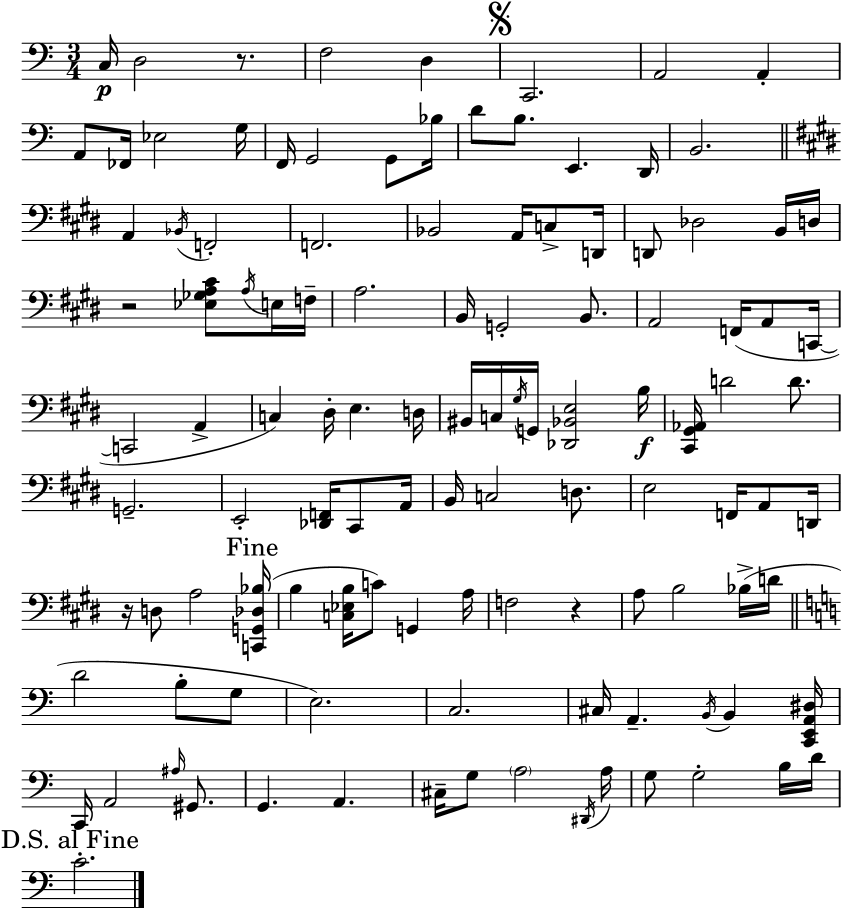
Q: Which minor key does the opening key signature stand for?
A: A minor